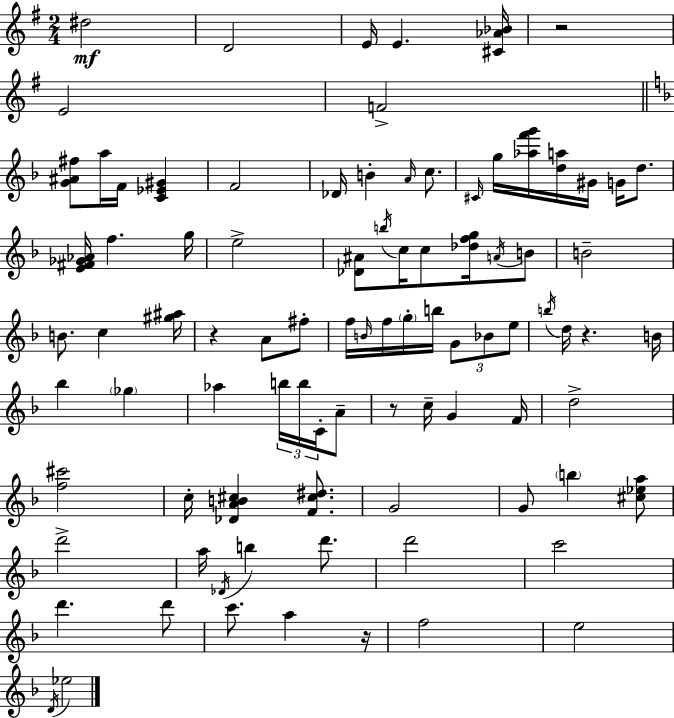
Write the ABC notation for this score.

X:1
T:
M:2/4
L:1/8
K:Em
!mf!^d4 | D4 | E/2 E3 [^C_A_B]/2 | z4 |
E4 | !accent!=F4 ||
K:Dm
[G^A^f] =a/2 =F/2 [C_E^G]2 | F4 | _D/2 .=B2 {A/2} c3/2 | {^C/2} g/2 [_af'g']/2 [d=a]/2 ^G/2 =G/2 d3/2 |
[E^F_G_A]/2 =f3 =g/2 | !accent!e4 | [_D^A] {/=b/2} c/2 c [_dfg]/2 {/=A/2} =B | !tenuto!=B4 |
=B3/2 c2 [^g^a]/2 | z2 A .^f | f/2 {=B/2} f/2 .g/2 =b/2 (3G _B e | {/=b/2} d/2 z3 =B/2 |
b2 _g2 | _a2 (3=b/2 =b/2 .C/2 !tenuto!=A | z !tenuto!c/2 G2 F/2 | !accent!d4 |
[f^c']4 | .c/2 [_DA=B^c]2 [F^c^d]3/2 | G4 | G =b2 [^c_ea] |
!accent!d'4 | a/2 {/_D/2} =b2 =d'3/2 | d'4 | c'4 |
d'3 d' | c'3/2 a2 z/2 | f4 | e4 |
{/D/2} _e4 |]